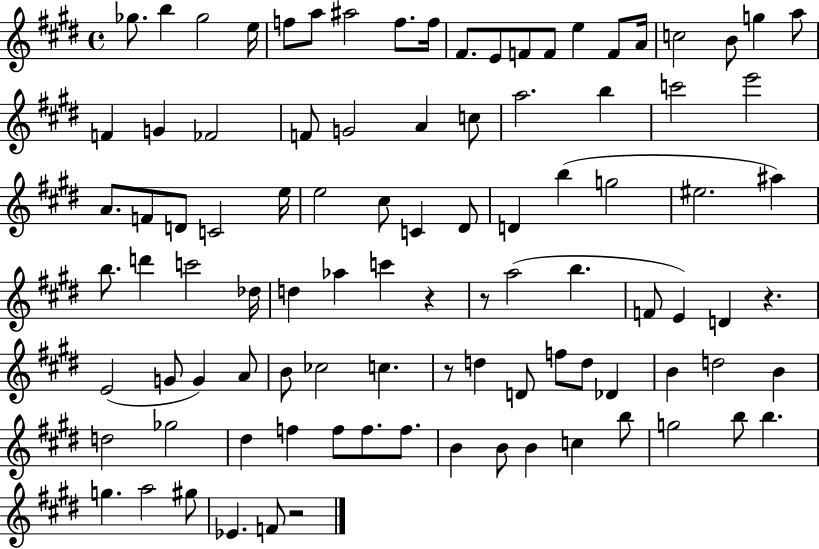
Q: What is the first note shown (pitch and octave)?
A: Gb5